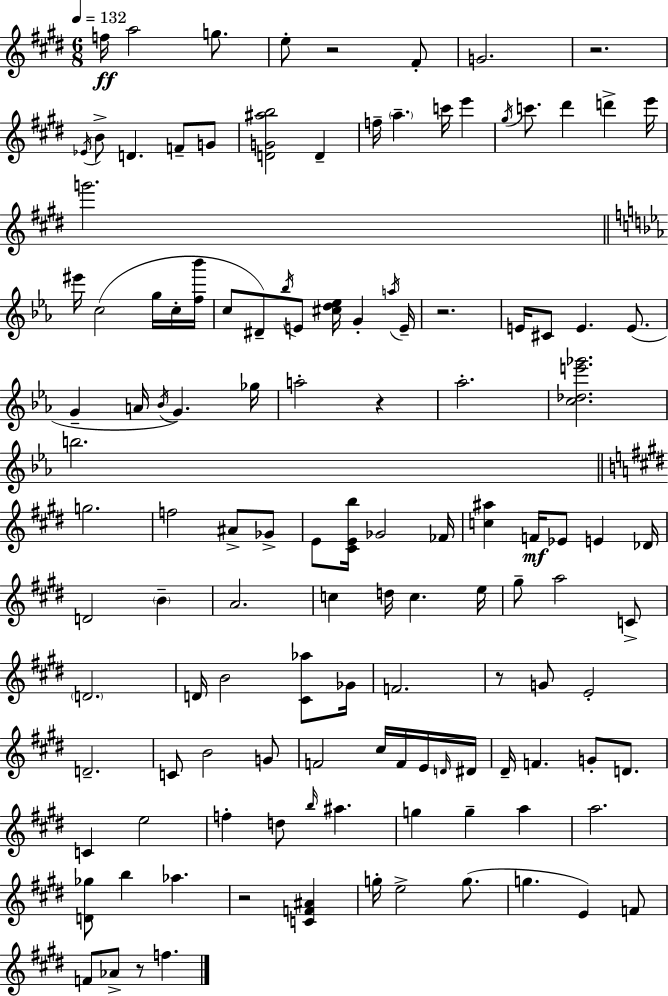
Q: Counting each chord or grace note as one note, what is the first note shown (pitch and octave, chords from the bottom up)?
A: F5